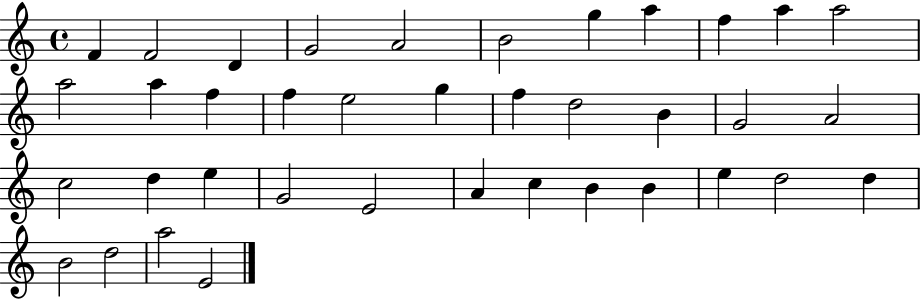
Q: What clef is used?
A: treble